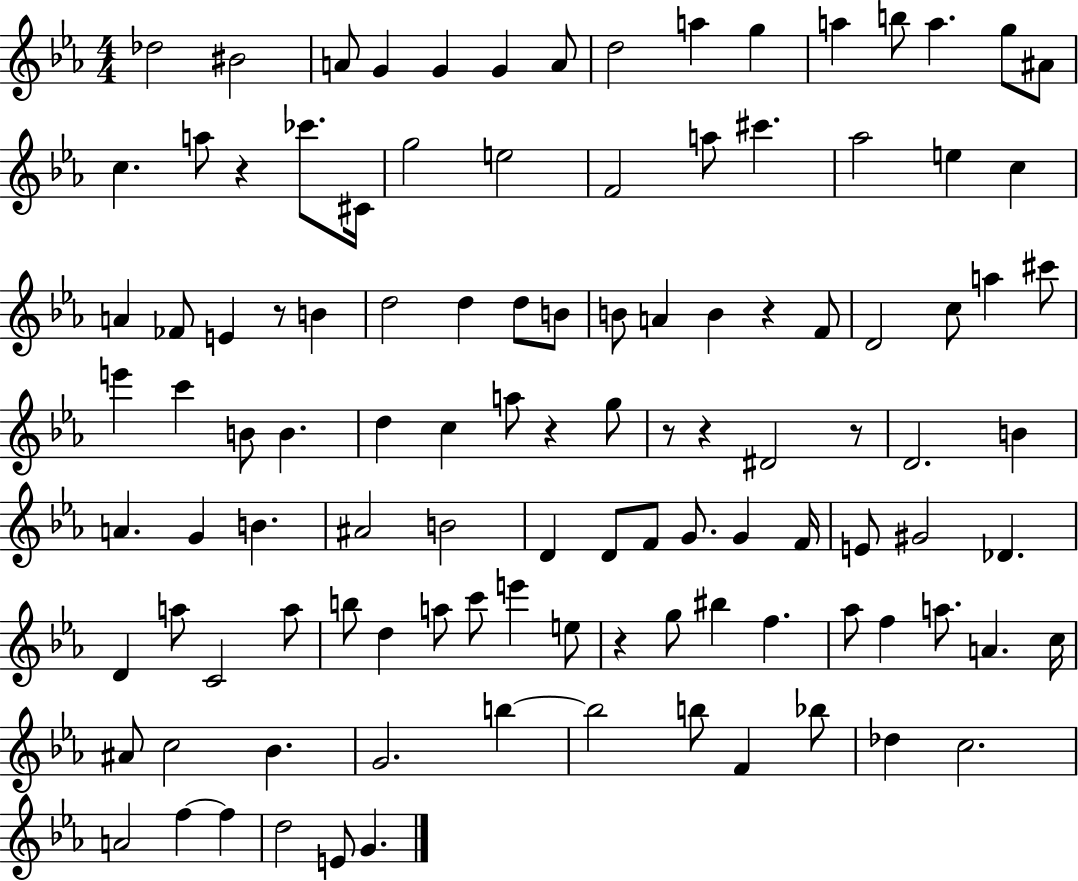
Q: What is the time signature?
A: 4/4